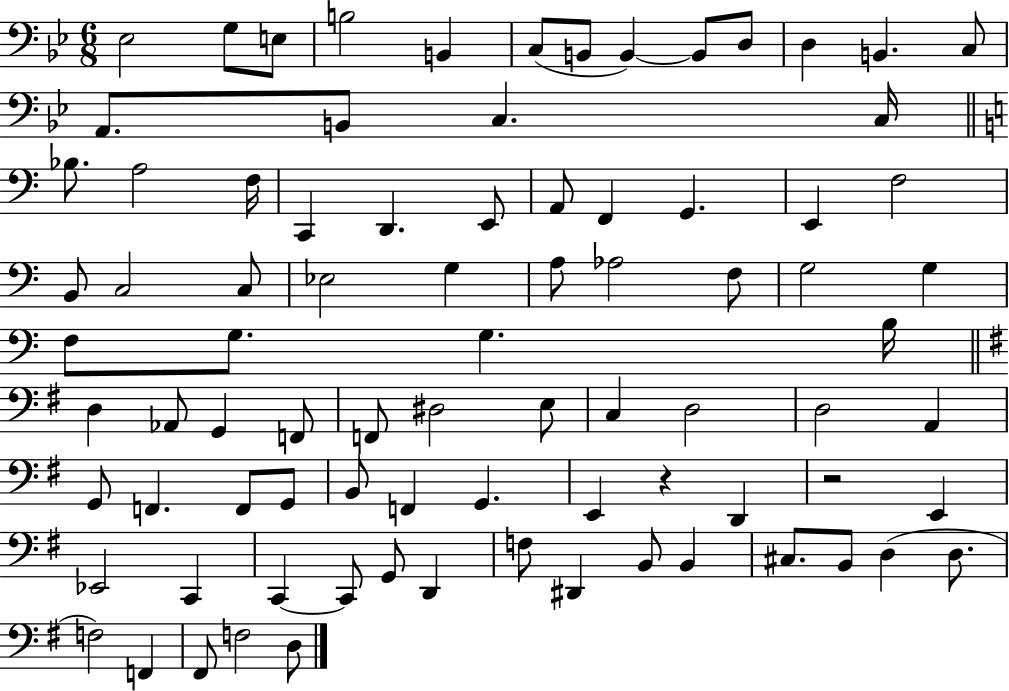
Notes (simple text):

Eb3/h G3/e E3/e B3/h B2/q C3/e B2/e B2/q B2/e D3/e D3/q B2/q. C3/e A2/e. B2/e C3/q. C3/s Bb3/e. A3/h F3/s C2/q D2/q. E2/e A2/e F2/q G2/q. E2/q F3/h B2/e C3/h C3/e Eb3/h G3/q A3/e Ab3/h F3/e G3/h G3/q F3/e G3/e. G3/q. B3/s D3/q Ab2/e G2/q F2/e F2/e D#3/h E3/e C3/q D3/h D3/h A2/q G2/e F2/q. F2/e G2/e B2/e F2/q G2/q. E2/q R/q D2/q R/h E2/q Eb2/h C2/q C2/q C2/e G2/e D2/q F3/e D#2/q B2/e B2/q C#3/e. B2/e D3/q D3/e. F3/h F2/q F#2/e F3/h D3/e